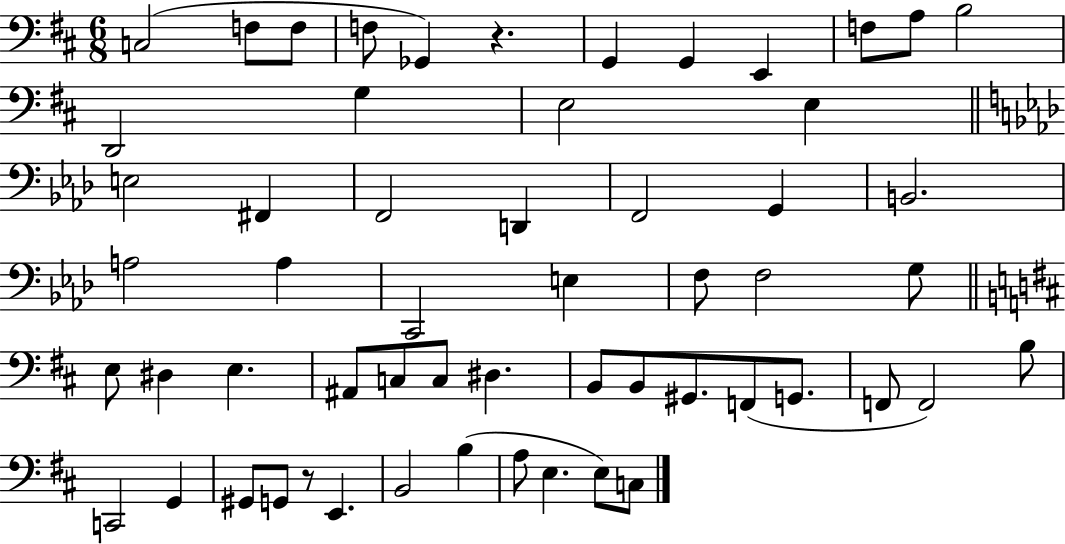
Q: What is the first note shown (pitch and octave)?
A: C3